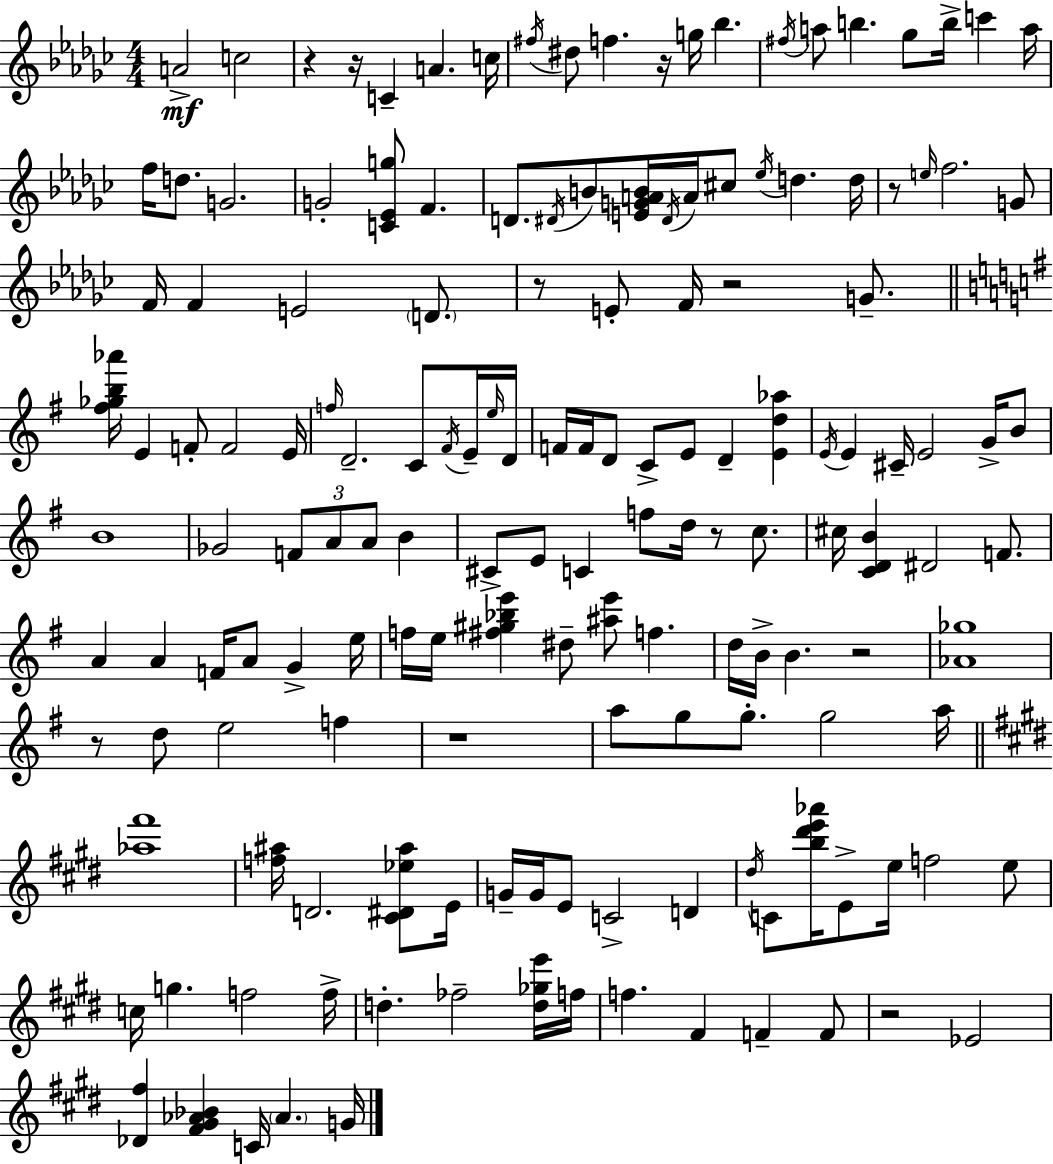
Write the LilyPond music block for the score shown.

{
  \clef treble
  \numericTimeSignature
  \time 4/4
  \key ees \minor
  a'2->\mf c''2 | r4 r16 c'4-- a'4. c''16 | \acciaccatura { fis''16 } dis''8 f''4. r16 g''16 bes''4. | \acciaccatura { fis''16 } a''8 b''4. ges''8 b''16-> c'''4 a''16 | \break f''16 d''8. g'2. | g'2-. <c' ees' g''>8 f'4. | d'8. \acciaccatura { dis'16 } b'8 <e' g' a' b'>16 \acciaccatura { dis'16 } a'16 cis''8 \acciaccatura { ees''16 } d''4. d''16 | r8 \grace { e''16 } f''2. g'8 | \break f'16 f'4 e'2 \parenthesize d'8. | r8 e'8-. f'16 r2 g'8.-- | \bar "||" \break \key g \major <fis'' ges'' b'' aes'''>16 e'4 f'8-. f'2 e'16 | \grace { f''16 } d'2.-- c'8 \acciaccatura { fis'16 } e'16-- \grace { e''16 } d'16 | f'16 f'16 d'8 c'8-> e'8 d'4-- <e' d'' aes''>4 | \acciaccatura { e'16 } e'4 cis'16-- e'2 g'16-> b'8 | \break b'1 | ges'2 \tuplet 3/2 { f'8 a'8 a'8 } b'4 | cis'8-> e'8 c'4 f''8 d''16 r8 c''8. | cis''16 <c' d' b'>4 dis'2 f'8. | \break a'4 a'4 f'16 a'8 g'4-> e''16 | f''16 e''16 <fis'' gis'' bes'' e'''>4 dis''8-- <ais'' e'''>8 f''4. | d''16 b'16-> b'4. r2 | <aes' ges''>1 | \break r8 d''8 e''2 f''4 | r1 | a''8 g''8 g''8.-. g''2 a''16 | \bar "||" \break \key e \major <aes'' fis'''>1 | <f'' ais''>16 d'2. <cis' dis' ees'' ais''>8 e'16 | g'16-- g'16 e'8 c'2-> d'4 | \acciaccatura { dis''16 } c'8 <b'' dis''' e''' aes'''>16 e'8-> e''16 f''2 e''8 | \break c''16 g''4. f''2 f''16-> | d''4.-. fes''2-- <d'' ges'' e'''>16 f''16 | f''4. fis'4 f'4-- f'8 | r2 ees'2 | \break <des' fis''>4 <fis' gis' aes' bes'>4 c'16 \parenthesize aes'4. g'16 | \bar "|."
}